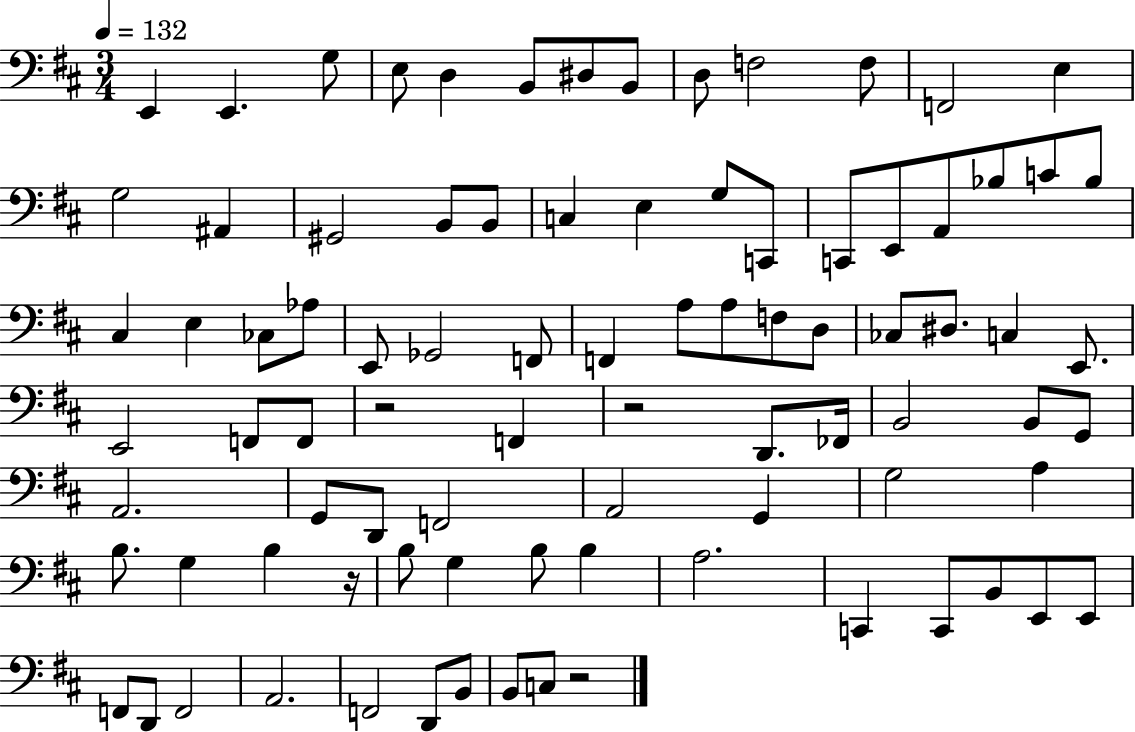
{
  \clef bass
  \numericTimeSignature
  \time 3/4
  \key d \major
  \tempo 4 = 132
  e,4 e,4. g8 | e8 d4 b,8 dis8 b,8 | d8 f2 f8 | f,2 e4 | \break g2 ais,4 | gis,2 b,8 b,8 | c4 e4 g8 c,8 | c,8 e,8 a,8 bes8 c'8 bes8 | \break cis4 e4 ces8 aes8 | e,8 ges,2 f,8 | f,4 a8 a8 f8 d8 | ces8 dis8. c4 e,8. | \break e,2 f,8 f,8 | r2 f,4 | r2 d,8. fes,16 | b,2 b,8 g,8 | \break a,2. | g,8 d,8 f,2 | a,2 g,4 | g2 a4 | \break b8. g4 b4 r16 | b8 g4 b8 b4 | a2. | c,4 c,8 b,8 e,8 e,8 | \break f,8 d,8 f,2 | a,2. | f,2 d,8 b,8 | b,8 c8 r2 | \break \bar "|."
}